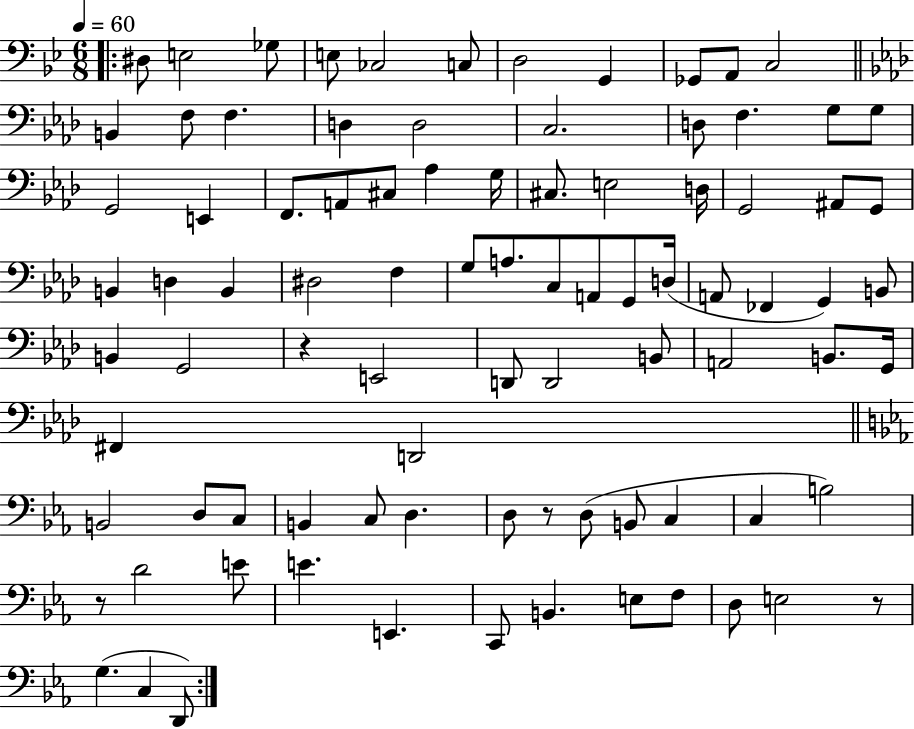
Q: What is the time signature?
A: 6/8